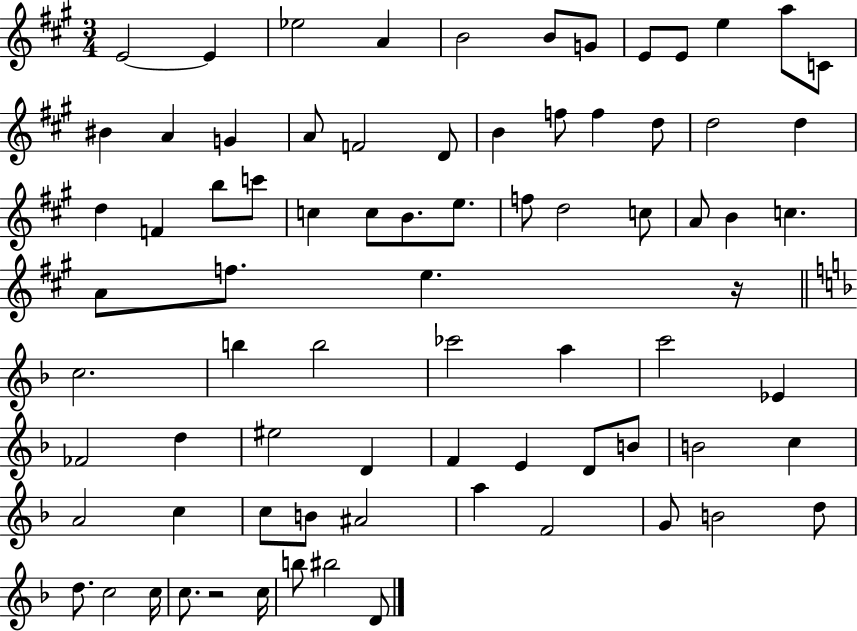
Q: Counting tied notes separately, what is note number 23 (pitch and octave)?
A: D5